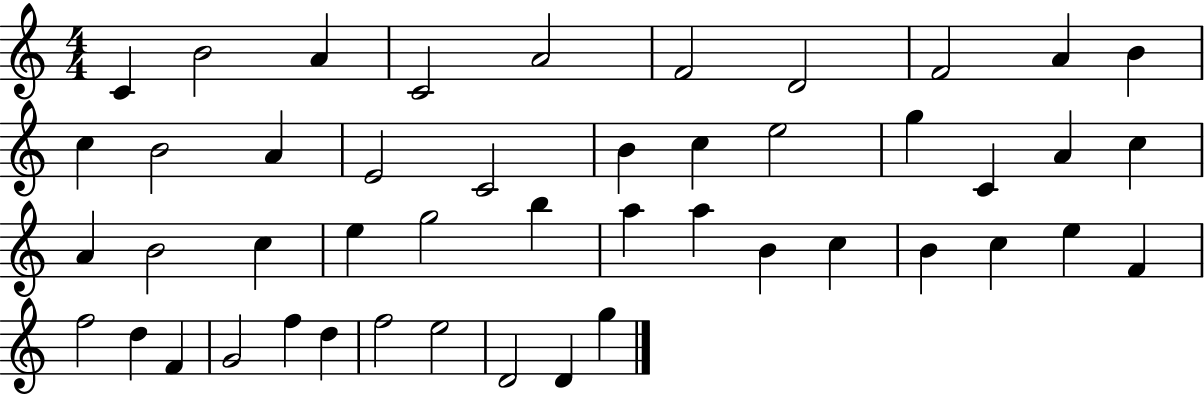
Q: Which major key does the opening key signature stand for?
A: C major